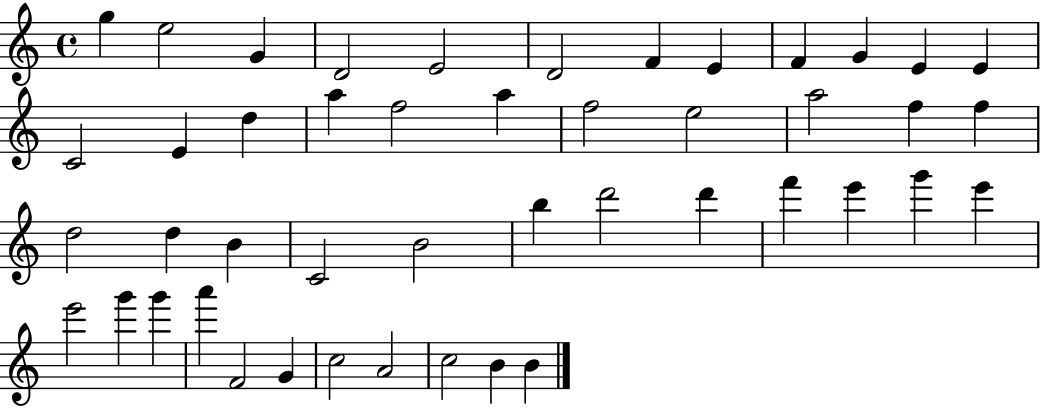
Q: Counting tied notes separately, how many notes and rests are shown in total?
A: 46